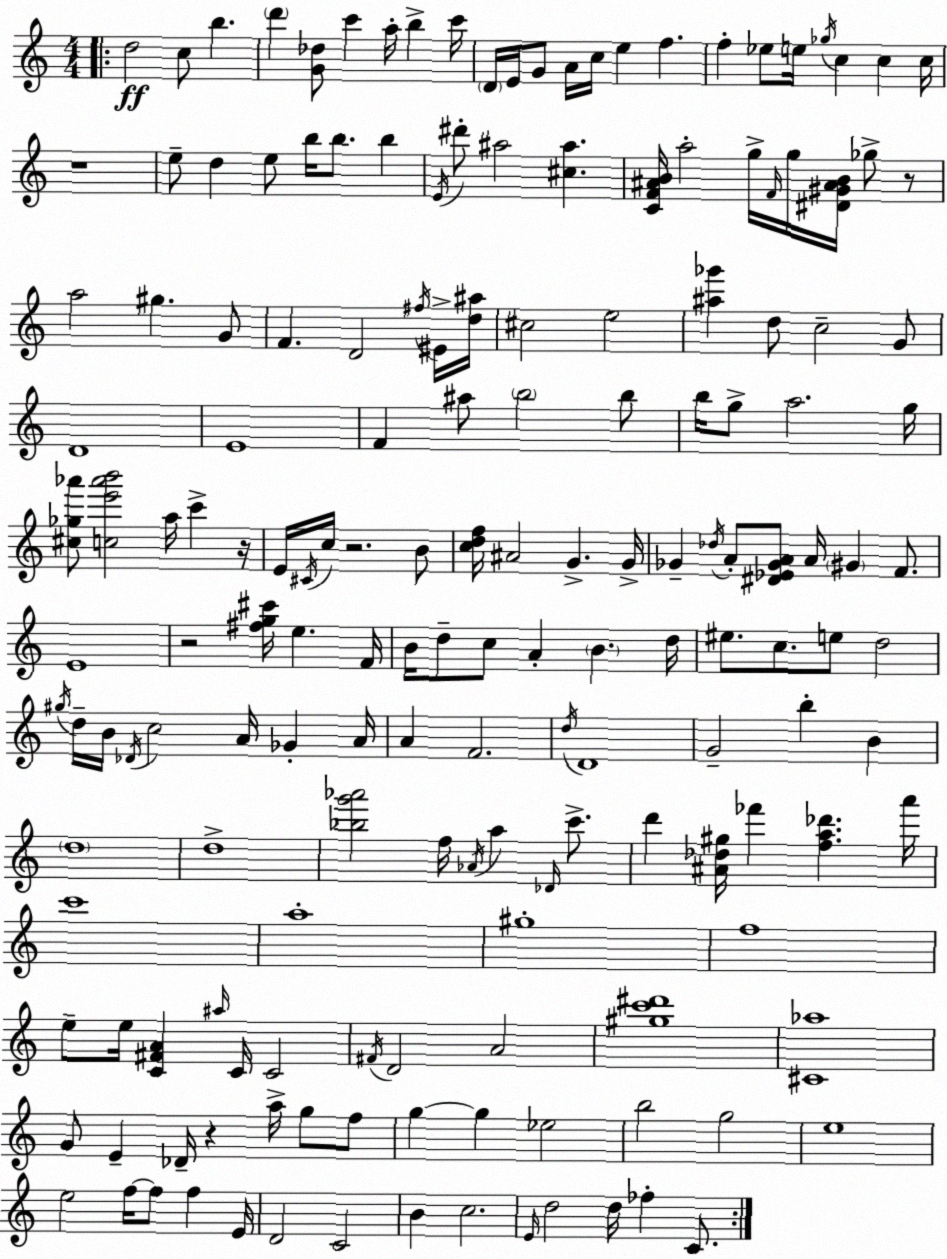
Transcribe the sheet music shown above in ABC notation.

X:1
T:
M:4/4
L:1/8
K:Am
|: !ff!d4 c b3 | d'2 [G_d] c'2 .a/2 !accent!b2 c'/2 | D/2 E/2 G A/2 c/2 e2 f3 | .f2 _e =e/2 {/_g/2} c2 c2 c/2 |
z8 | !tenuto!e d2 e b/2 b3/2 b2 | {/E/2} .^d' ^a4 [^c^a]3 | [CF^AB]/2 .=a4 !accent!g/2 {F/2} g/2 [^D^G^AB]/2 !accent!_g z |
a4 ^g3 =G | F3 D4 {/^f/2} !accent!^E/2 [d^a]/2 | ^c4 e4 | [^a_g']2 d !tenuto!c4 =G |
D8 | E8 | F2 ^a b4 b | b/2 !accent!g a6 g/2 |
[^c_g_a'] [=ce'_a'b']4 =a/2 !accent!=c'2 z/2 | E/2 {/^C/2} =c/2 z6 B | [cdf]/2 ^A4 !accent!G3 !accent!G/2 | !tenuto!_G2 {/_d/2} .A [^D_E_GA] A/2 ^G2 F3/2 |
E8 | z4 [^fg^c']/2 e3 =F/2 | B/2 !tenuto!d c .A2 B3 d/2 | ^e3/2 c3/2 =e d4 |
{/^g/2} !tenuto!d/2 B/2 {/_D/2} c4 A/2 ._G2 A/2 | A2 F6 | {/d/2} D8 | !tenuto!G4 .b2 B2 |
d8 | !accent!d8 | [_bg'_a']4 f/2 {/_A/2} =a2 {_D/2} !accent!c'3/2 | d'2 [^A_d^g]/2 _f'2 [=f=a_d']3 =a'/2 |
c'8 | .a8 | .^g8 | f8 |
!tenuto!e e/2 [C^FA]2 {^a/2} C/2 C4 | {/^F/2} D4 A4 | [^gc'^d']8 | [^C_a]8 |
G !tenuto!E2 !tenuto!_D/2 z2 !accent!a/2 g f | g2- g2 _e4 | b4 g4 | e8 |
e4 f/2- f f2 E/2 | D4 C4 | B2 c6 | {E/2} d4 d/2 ._f2 C3/2 :|